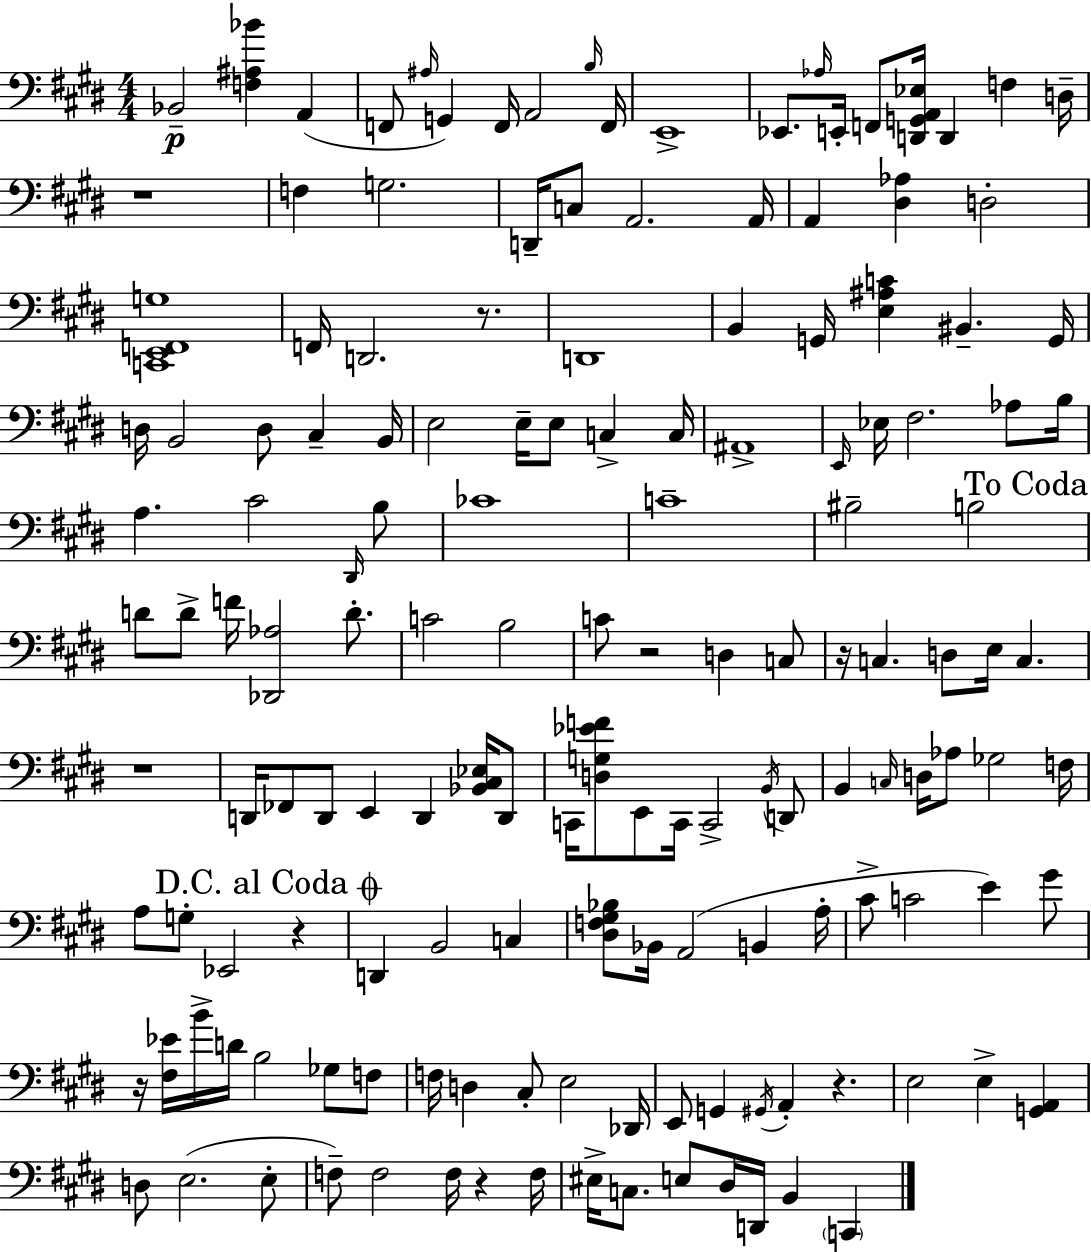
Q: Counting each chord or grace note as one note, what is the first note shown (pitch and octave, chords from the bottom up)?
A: Bb2